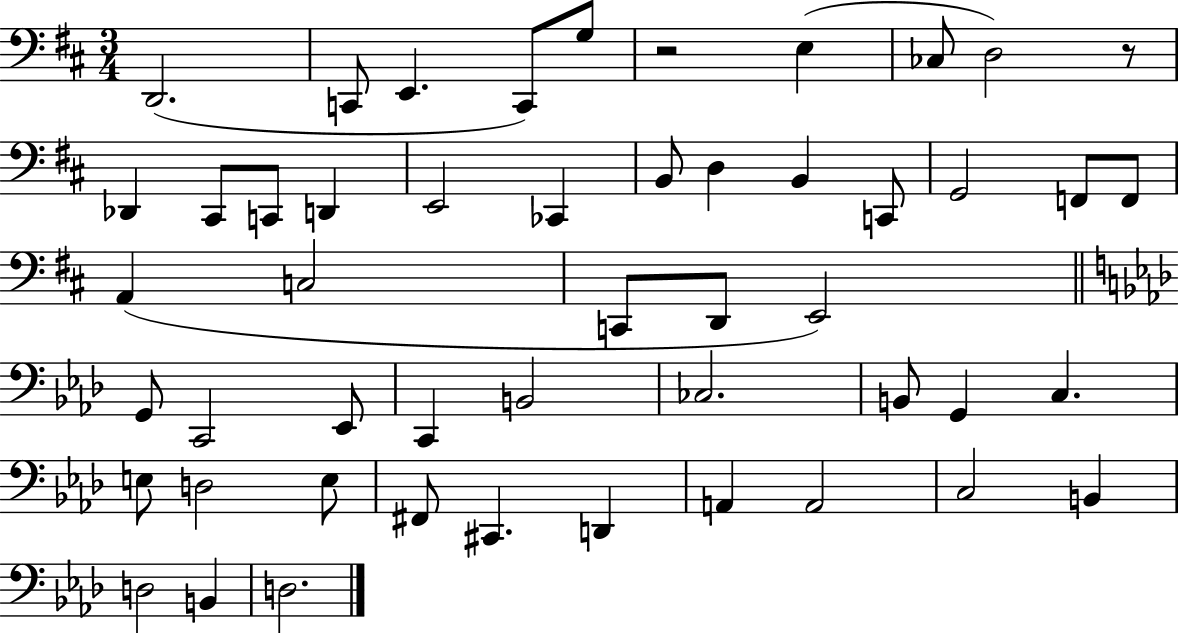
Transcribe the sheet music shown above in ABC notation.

X:1
T:
M:3/4
L:1/8
K:D clef=bass
(D,,6 | =C,, E,,3 =C,,) G, | z4 (E,2 | _C, D,4) z |
_D,,2 C,, =C,, =D,,2 | E,,4 _C,,2 | B,, D,2 B,,2 =C,, | G,,4 =F,, =F,, |
(A,,2 =C,4 | =C,, D,, E,,4) ||
K:Fm clef=bass
G,, C,,4 E,, | C,,2 =B,,4 | _C,6 | =B,, G,,2 C,3 |
=E, =D,4 =E, | ^F,, ^C,,3 =D,,2 | =A,,2 =A,,4 | C,4 =B,,2 |
=D,4 =B,,2 | =D,6 |]